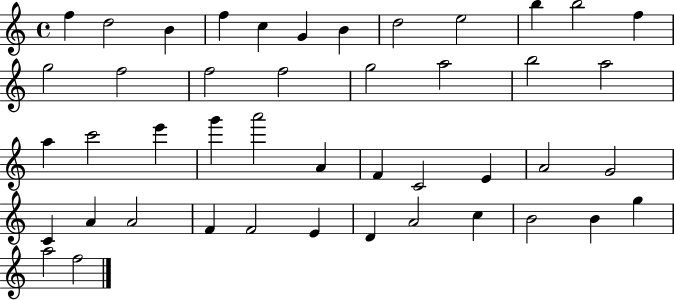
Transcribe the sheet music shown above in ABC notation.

X:1
T:
M:C
L:1/8
K:C
f2 d4 B2 | f2 c2 G2 B2 | d4 e4 | b2 b4 f2 |
g4 f4 | f4 f4 | g4 a4 | b4 a4 |
a2 c'4 e'2 | g'2 a'4 A2 | F2 C4 E2 | A4 G4 |
C2 A2 A4 | F2 F4 E2 | D2 A4 c2 | B4 B2 g2 |
a4 f4 |]